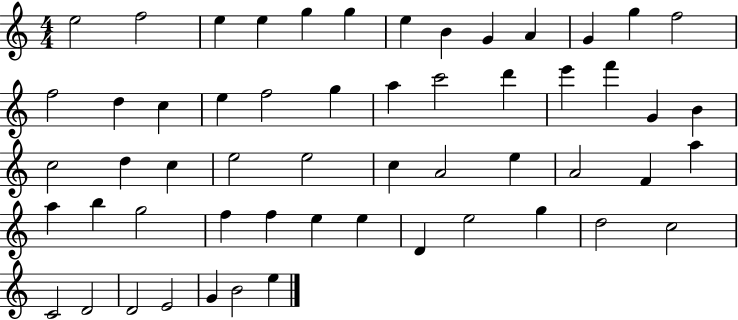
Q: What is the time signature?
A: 4/4